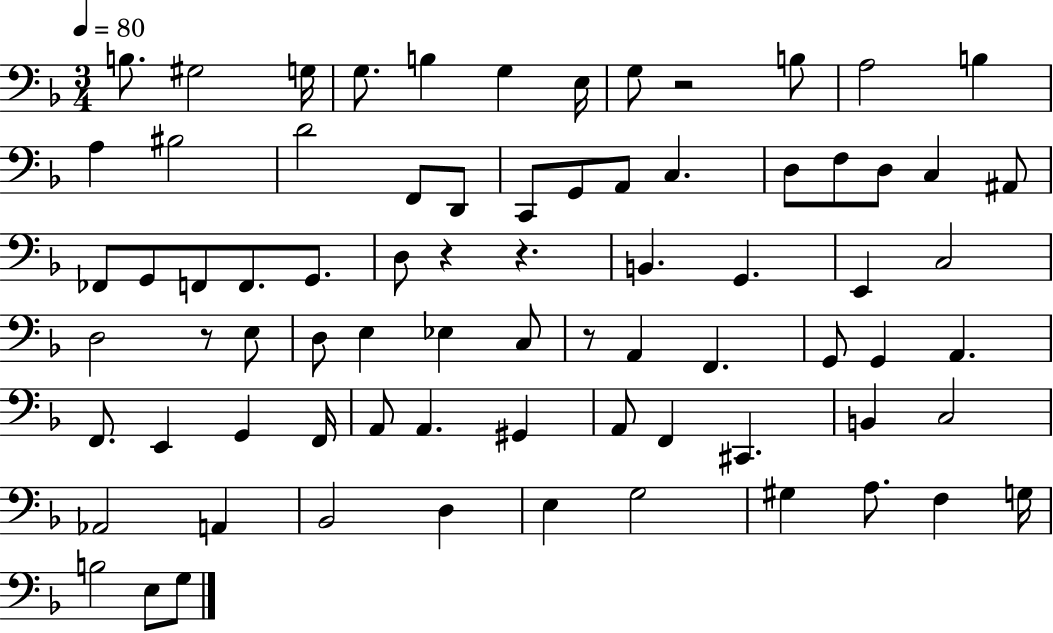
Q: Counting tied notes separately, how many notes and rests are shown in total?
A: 76